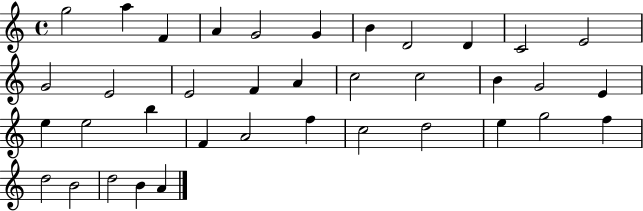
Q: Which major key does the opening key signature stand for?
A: C major